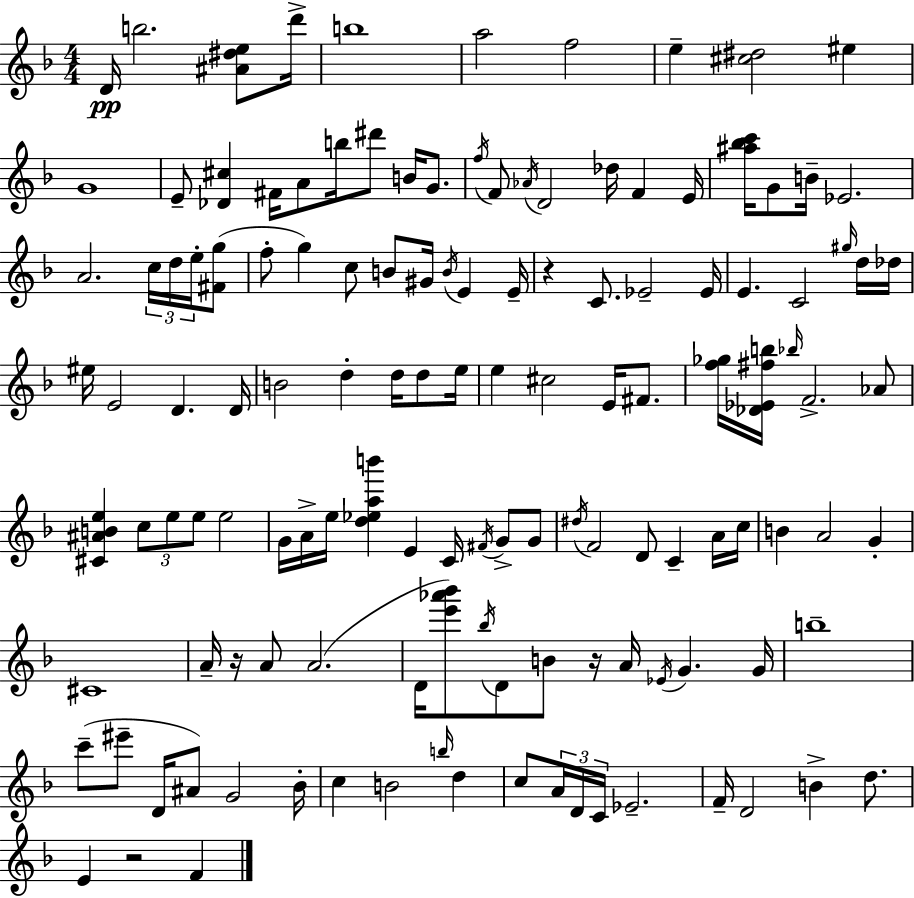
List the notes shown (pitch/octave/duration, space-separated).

D4/s B5/h. [A#4,D#5,E5]/e D6/s B5/w A5/h F5/h E5/q [C#5,D#5]/h E#5/q G4/w E4/e [Db4,C#5]/q F#4/s A4/e B5/s D#6/e B4/s G4/e. {F5/s} F4/e {Ab4/s} D4/h Db5/s F4/q E4/s [A#5,Bb5,C6]/s G4/e B4/s Eb4/h. A4/h. 3(C5/s D5/s E5/s) [F#4,G5]/e F5/e G5/q C5/e B4/e G#4/s {B4/s} E4/q E4/s R/q C4/e. Eb4/h Eb4/s E4/q. C4/h {G#5/s} D5/s Db5/s E#5/s E4/h D4/q. D4/s B4/h D5/q D5/s D5/e E5/s E5/q C#5/h E4/s F#4/e. [F5,Gb5]/s [Db4,Eb4,F#5,B5]/s {Bb5/s} F4/h. Ab4/e [C#4,A#4,B4,E5]/q 3(C5/e E5/e E5/e) E5/h G4/s A4/s E5/s [D5,Eb5,A5,B6]/q E4/q C4/s {F#4/s} G4/e G4/e {D#5/s} F4/h D4/e C4/q A4/s C5/s B4/q A4/h G4/q C#4/w A4/s R/s A4/e A4/h. D4/s [E6,Ab6,Bb6]/e {Bb5/s} D4/e B4/e R/s A4/s {Eb4/s} G4/q. G4/s B5/w C6/e E#6/e D4/s A#4/e G4/h Bb4/s C5/q B4/h {B5/s} D5/q C5/e 3(A4/s D4/s C4/s) Eb4/h. F4/s D4/h B4/q D5/e. E4/q R/h F4/q